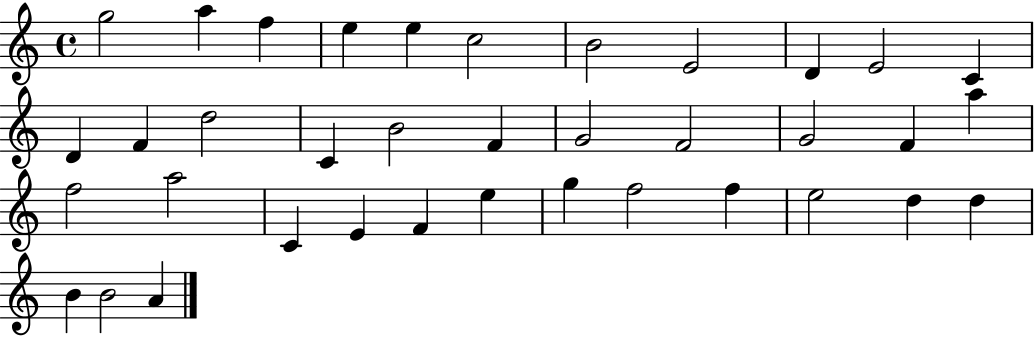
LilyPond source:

{
  \clef treble
  \time 4/4
  \defaultTimeSignature
  \key c \major
  g''2 a''4 f''4 | e''4 e''4 c''2 | b'2 e'2 | d'4 e'2 c'4 | \break d'4 f'4 d''2 | c'4 b'2 f'4 | g'2 f'2 | g'2 f'4 a''4 | \break f''2 a''2 | c'4 e'4 f'4 e''4 | g''4 f''2 f''4 | e''2 d''4 d''4 | \break b'4 b'2 a'4 | \bar "|."
}